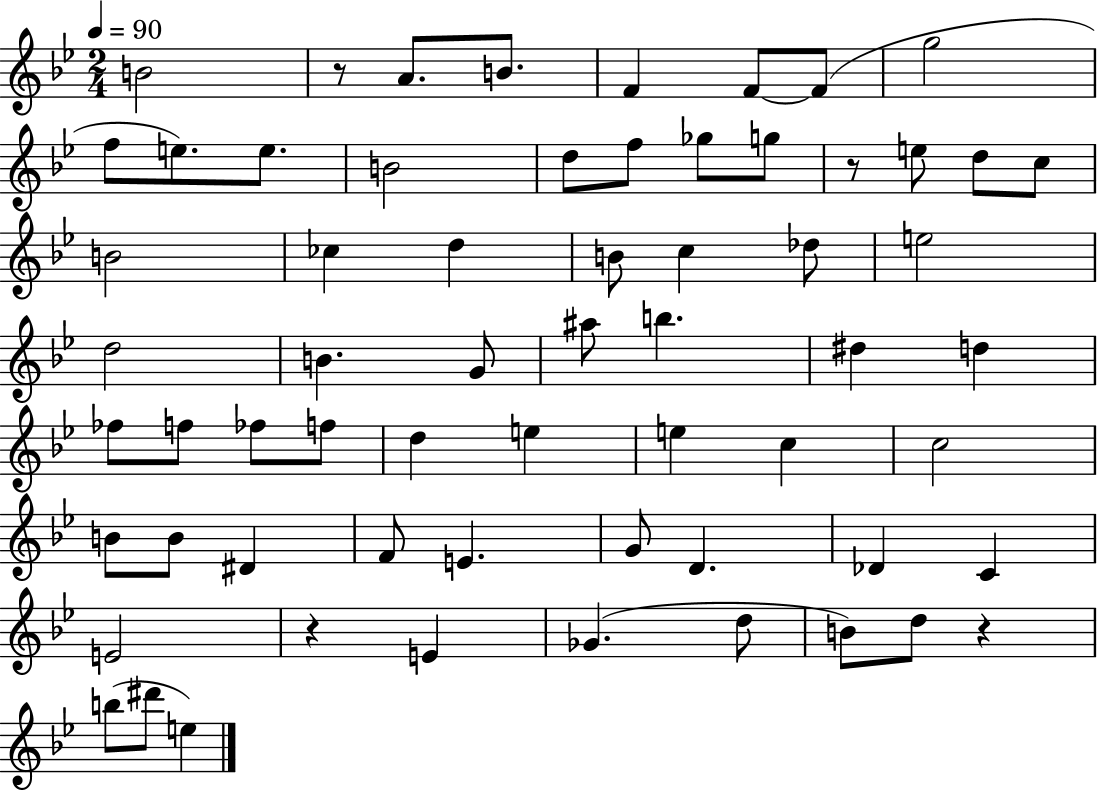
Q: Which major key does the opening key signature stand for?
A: Bb major